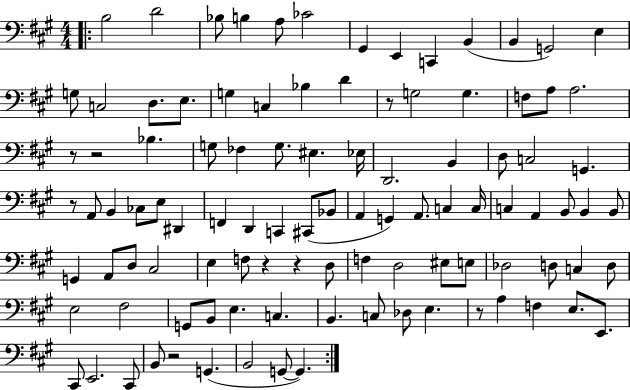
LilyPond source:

{
  \clef bass
  \numericTimeSignature
  \time 4/4
  \key a \major
  \repeat volta 2 { \bar ".|:" b2 d'2 | bes8 b4 a8 ces'2 | gis,4 e,4 c,4 b,4( | b,4 g,2) e4 | \break g8 c2 d8. e8. | g4 c4 bes4 d'4 | r8 g2 g4. | f8 a8 a2. | \break r8 r2 bes4. | g8 fes4 g8. eis4. ees16 | d,2. b,4 | d8 c2 g,4. | \break r8 a,8 b,4 ces8 e8 dis,4 | f,4 d,4 c,4 cis,8( bes,8 | a,4 g,4) a,8. c4 c16 | c4 a,4 b,8 b,4 b,8 | \break g,4 a,8 d8 cis2 | e4 f8 r4 r4 d8 | f4 d2 eis8 e8 | des2 d8 c4 d8 | \break e2 fis2 | g,8 b,8 e4. c4. | b,4. c8 des8 e4. | r8 a4 f4 e8. e,8. | \break cis,8 e,2. cis,8 | b,8 r2 g,4.( | b,2 g,8~ g,4.) | }
}